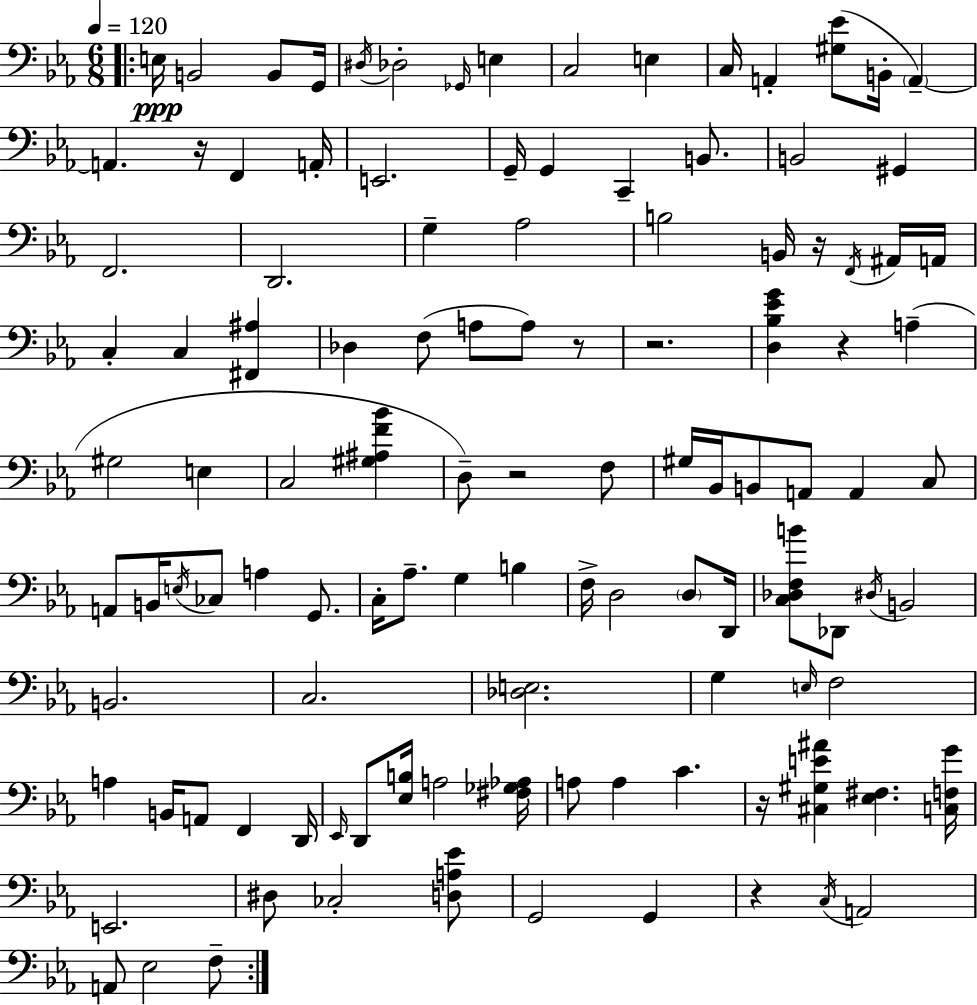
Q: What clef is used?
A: bass